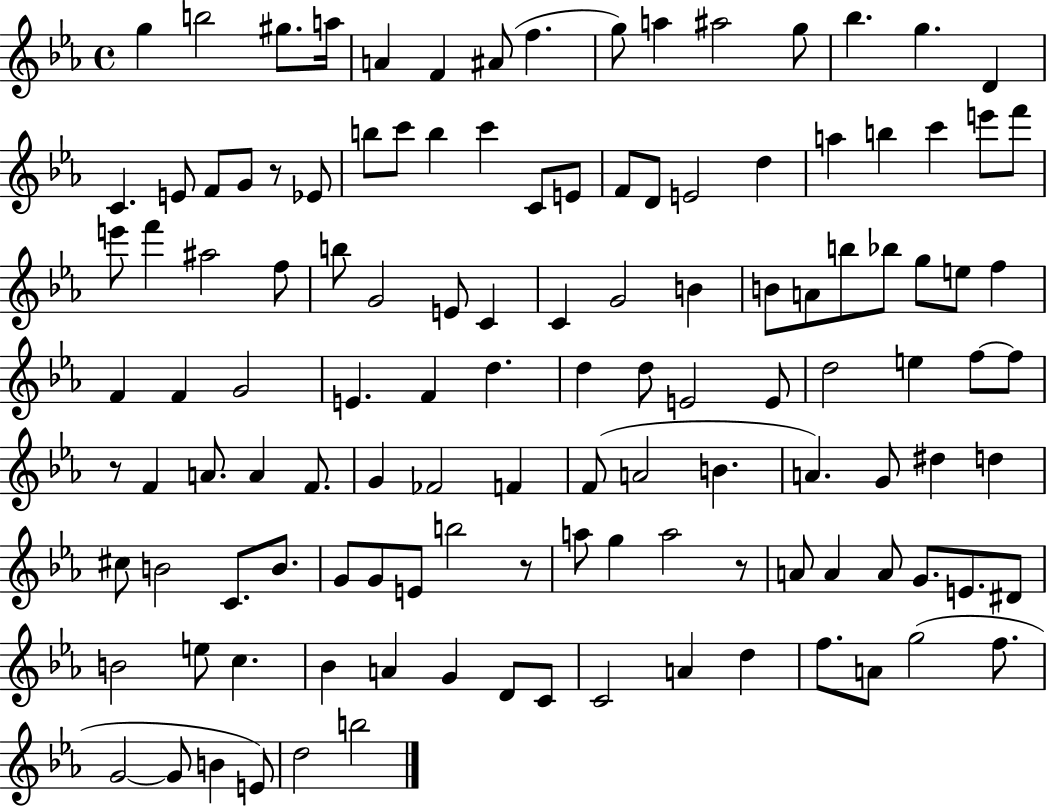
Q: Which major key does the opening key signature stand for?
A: Eb major